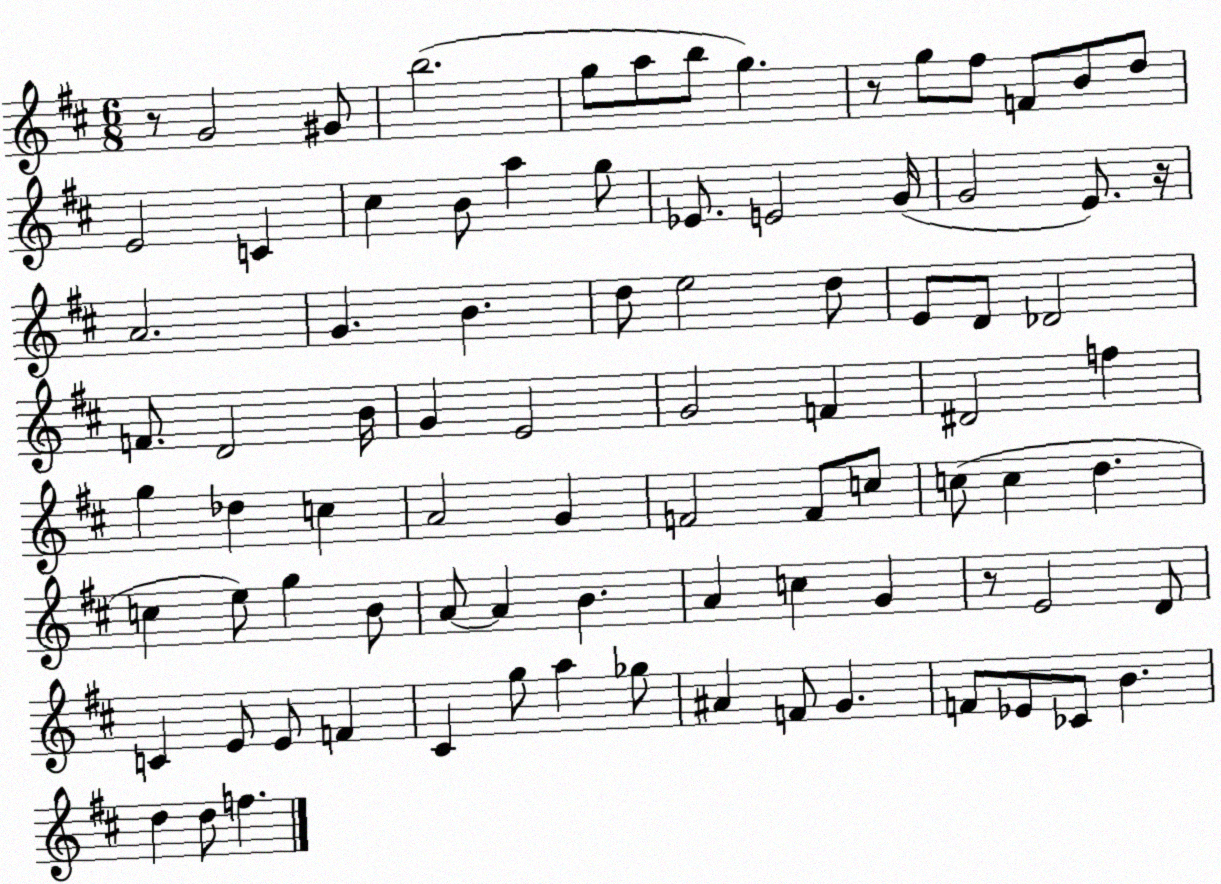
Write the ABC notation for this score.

X:1
T:
M:6/8
L:1/8
K:D
z G4 ^G | (b6 | g a b g3) | z g f =F B d |
E4 =C2 | c2 B a2 g | _E3/2 =E4 (G/2 | G4 E3/2) z/2 |
A6 | G3 B3 | d e4 d | E D _D4 |
=F3/2 D4 B/2 | G2 E4 | G4 =F2 | ^D4 =f2 |
g2 _d2 =c2 | A4 G2 | =F4 =F =c | (=c =c2 d3 |
=c2 e) g2 B | A- A2 B3 | A2 =c2 G2 | z E4 D |
=C2 E E =F2 | C2 g a2 _g | ^A2 =F G3 | =F _E _C B3 |
d2 d =f3 |]